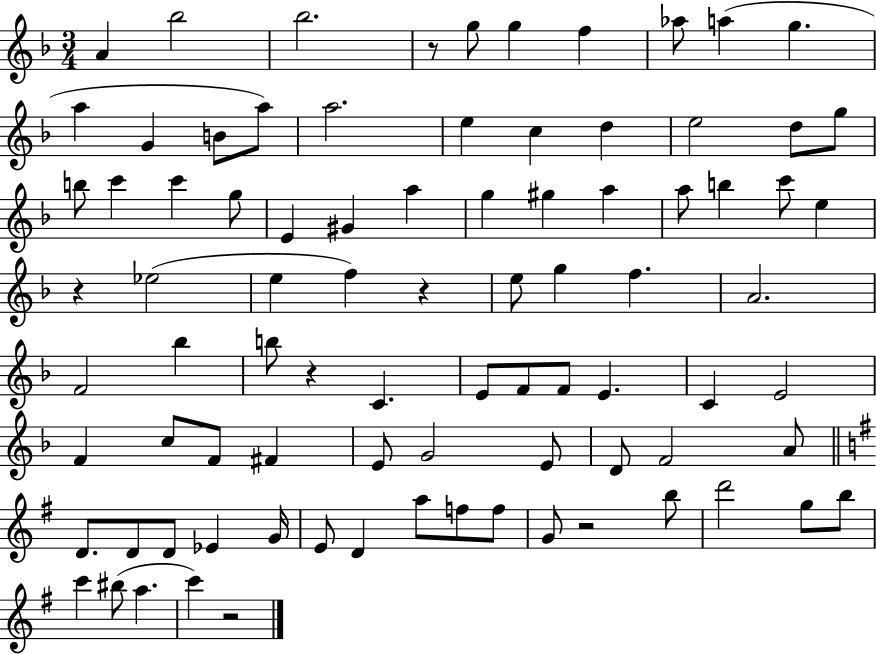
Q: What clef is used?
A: treble